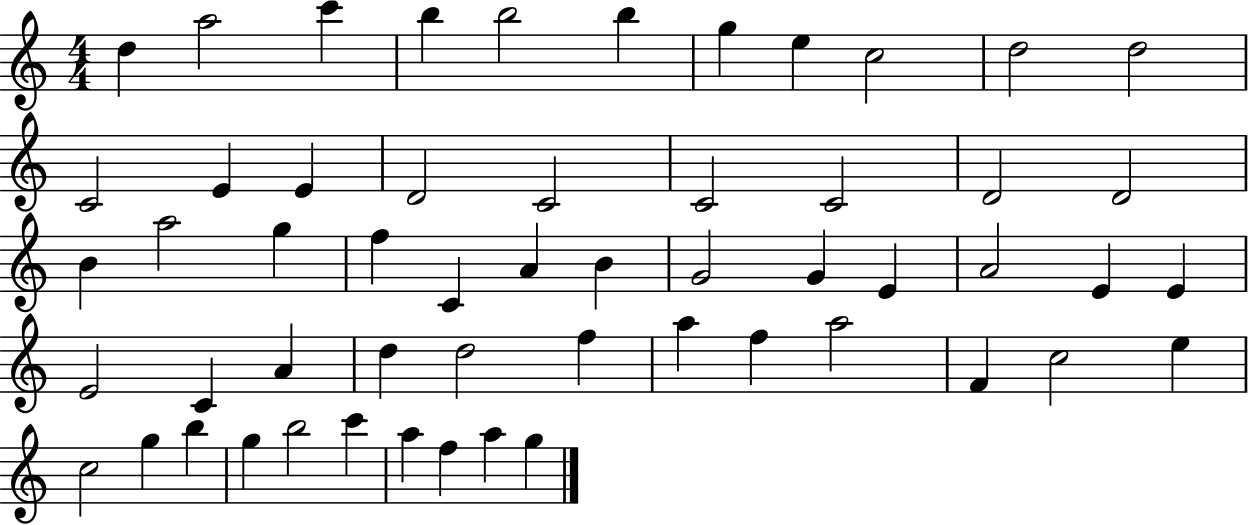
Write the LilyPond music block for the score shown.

{
  \clef treble
  \numericTimeSignature
  \time 4/4
  \key c \major
  d''4 a''2 c'''4 | b''4 b''2 b''4 | g''4 e''4 c''2 | d''2 d''2 | \break c'2 e'4 e'4 | d'2 c'2 | c'2 c'2 | d'2 d'2 | \break b'4 a''2 g''4 | f''4 c'4 a'4 b'4 | g'2 g'4 e'4 | a'2 e'4 e'4 | \break e'2 c'4 a'4 | d''4 d''2 f''4 | a''4 f''4 a''2 | f'4 c''2 e''4 | \break c''2 g''4 b''4 | g''4 b''2 c'''4 | a''4 f''4 a''4 g''4 | \bar "|."
}